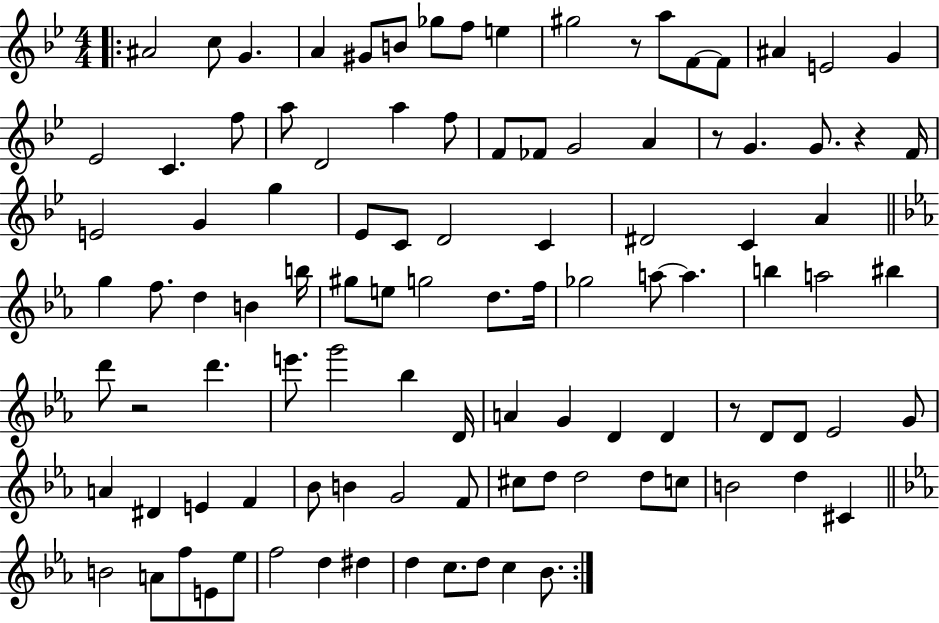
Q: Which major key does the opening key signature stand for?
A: Bb major